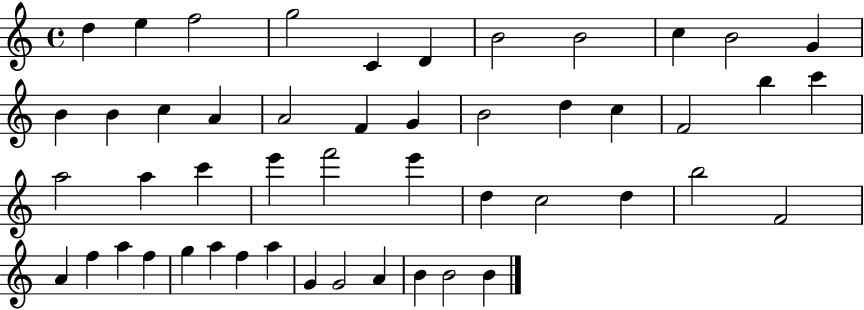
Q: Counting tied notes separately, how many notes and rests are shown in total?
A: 49